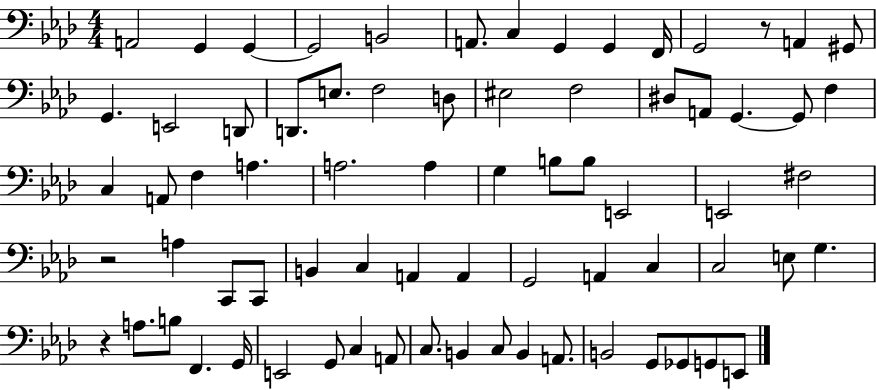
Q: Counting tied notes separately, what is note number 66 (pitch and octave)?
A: B2